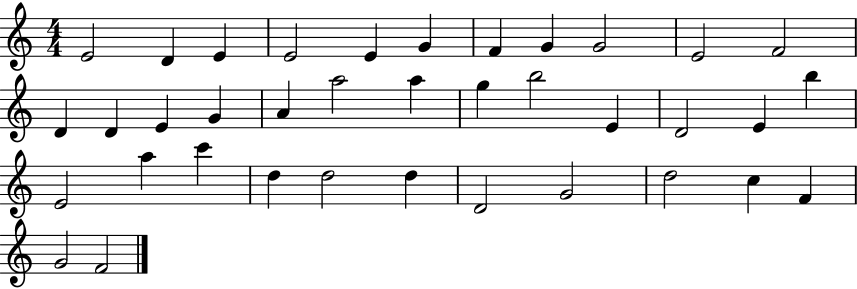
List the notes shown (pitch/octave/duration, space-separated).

E4/h D4/q E4/q E4/h E4/q G4/q F4/q G4/q G4/h E4/h F4/h D4/q D4/q E4/q G4/q A4/q A5/h A5/q G5/q B5/h E4/q D4/h E4/q B5/q E4/h A5/q C6/q D5/q D5/h D5/q D4/h G4/h D5/h C5/q F4/q G4/h F4/h